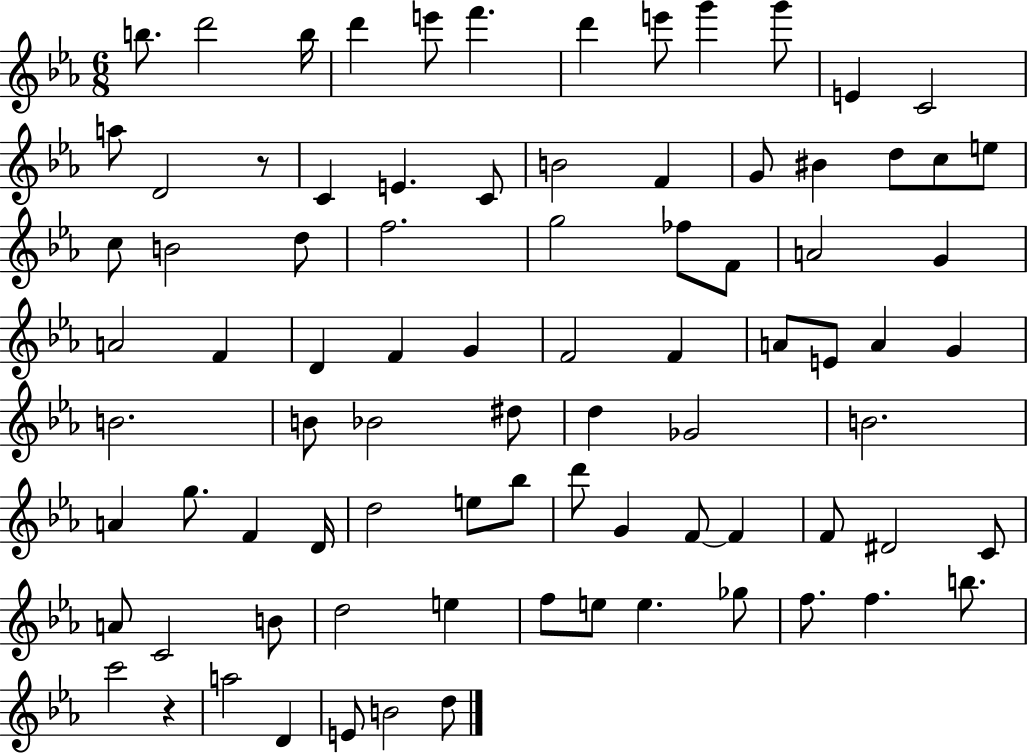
B5/e. D6/h B5/s D6/q E6/e F6/q. D6/q E6/e G6/q G6/e E4/q C4/h A5/e D4/h R/e C4/q E4/q. C4/e B4/h F4/q G4/e B#4/q D5/e C5/e E5/e C5/e B4/h D5/e F5/h. G5/h Fb5/e F4/e A4/h G4/q A4/h F4/q D4/q F4/q G4/q F4/h F4/q A4/e E4/e A4/q G4/q B4/h. B4/e Bb4/h D#5/e D5/q Gb4/h B4/h. A4/q G5/e. F4/q D4/s D5/h E5/e Bb5/e D6/e G4/q F4/e F4/q F4/e D#4/h C4/e A4/e C4/h B4/e D5/h E5/q F5/e E5/e E5/q. Gb5/e F5/e. F5/q. B5/e. C6/h R/q A5/h D4/q E4/e B4/h D5/e